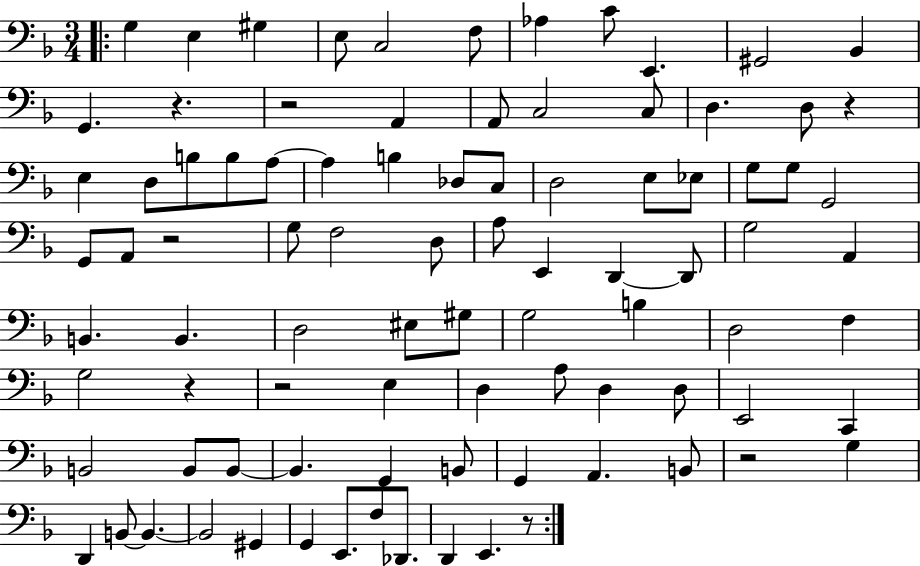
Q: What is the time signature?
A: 3/4